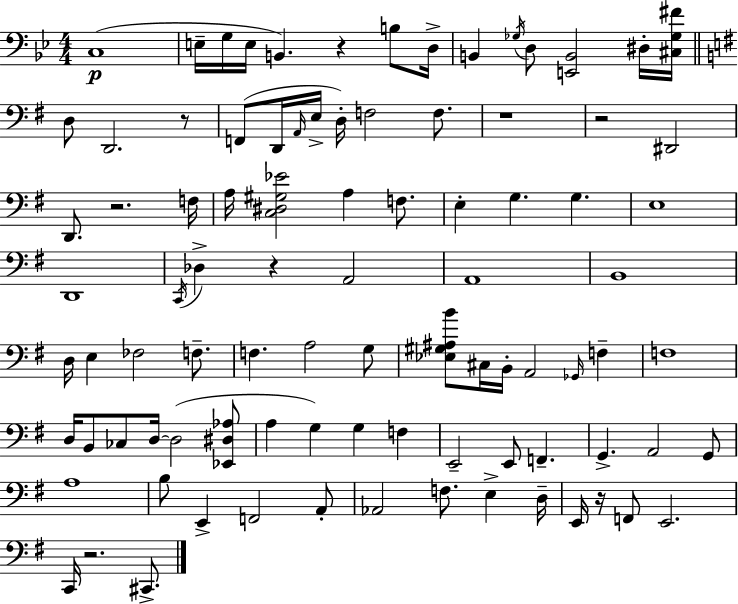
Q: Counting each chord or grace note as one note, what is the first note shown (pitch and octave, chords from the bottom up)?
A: C3